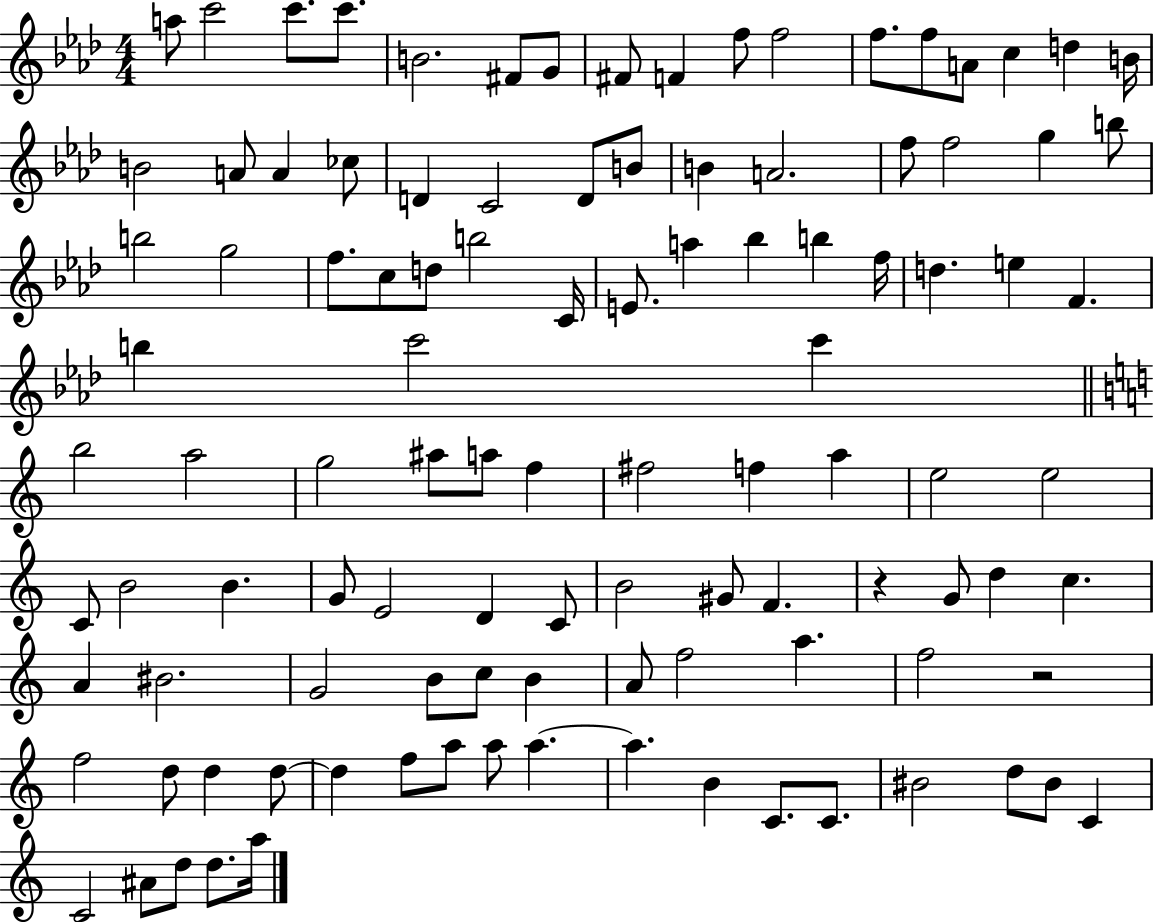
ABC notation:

X:1
T:
M:4/4
L:1/8
K:Ab
=a c'4 c'3/2 c'3/2 | =B6 ^F G | ^F =F2 =f =f4 | f3/2 f =A c2 =d2 =B/2 |
=B4 =A =A2 _c | =D2 C4 =D =B | =B2 =A6 | f f4 g2 =b |
=b4 g4 | f3/2 c =d =b4 C/2 | =E3/2 =a2 b2 =b2 f/2 | =d3 =e2 F3 |
=b2 c'4 c'2 ||
K:C
b4 a4 | g4 ^a =a f2 | ^f4 =f2 a2 | e4 e4 |
C B4 B3 | G E4 D2 C | B4 ^G F3 | z2 G d2 c3 |
A2 ^B6 | G4 B c B2 | A f4 a3 | f4 z4 |
f4 d d2 d- | d2 f a a a3- | a3 B2 C3/2 C3/2 | ^B4 d ^B C2 |
C4 ^A d d3/2 =a/2 |]